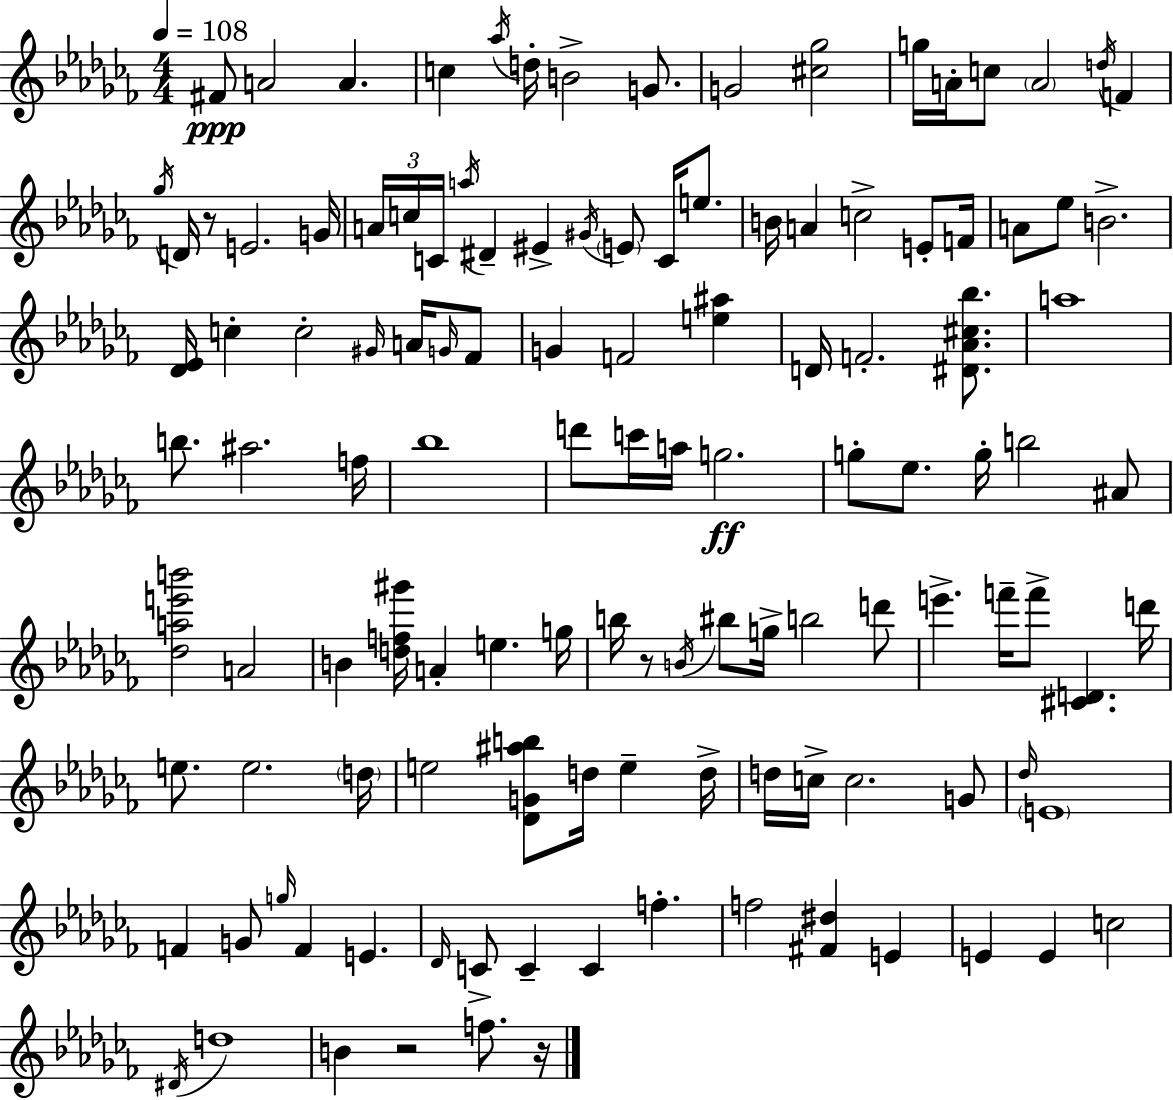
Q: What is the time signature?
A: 4/4